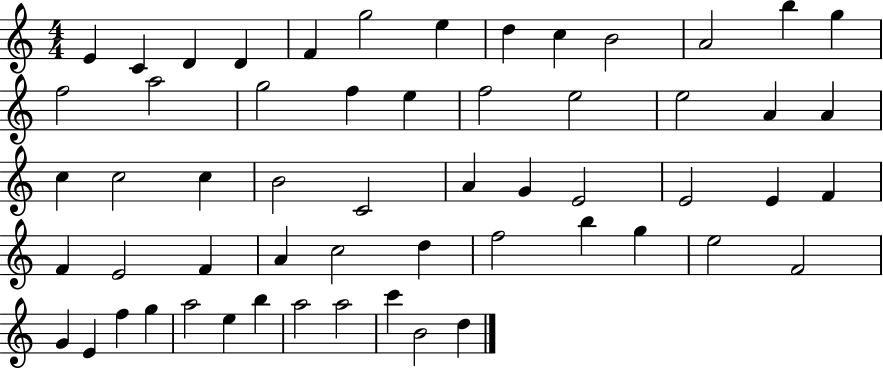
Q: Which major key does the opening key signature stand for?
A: C major